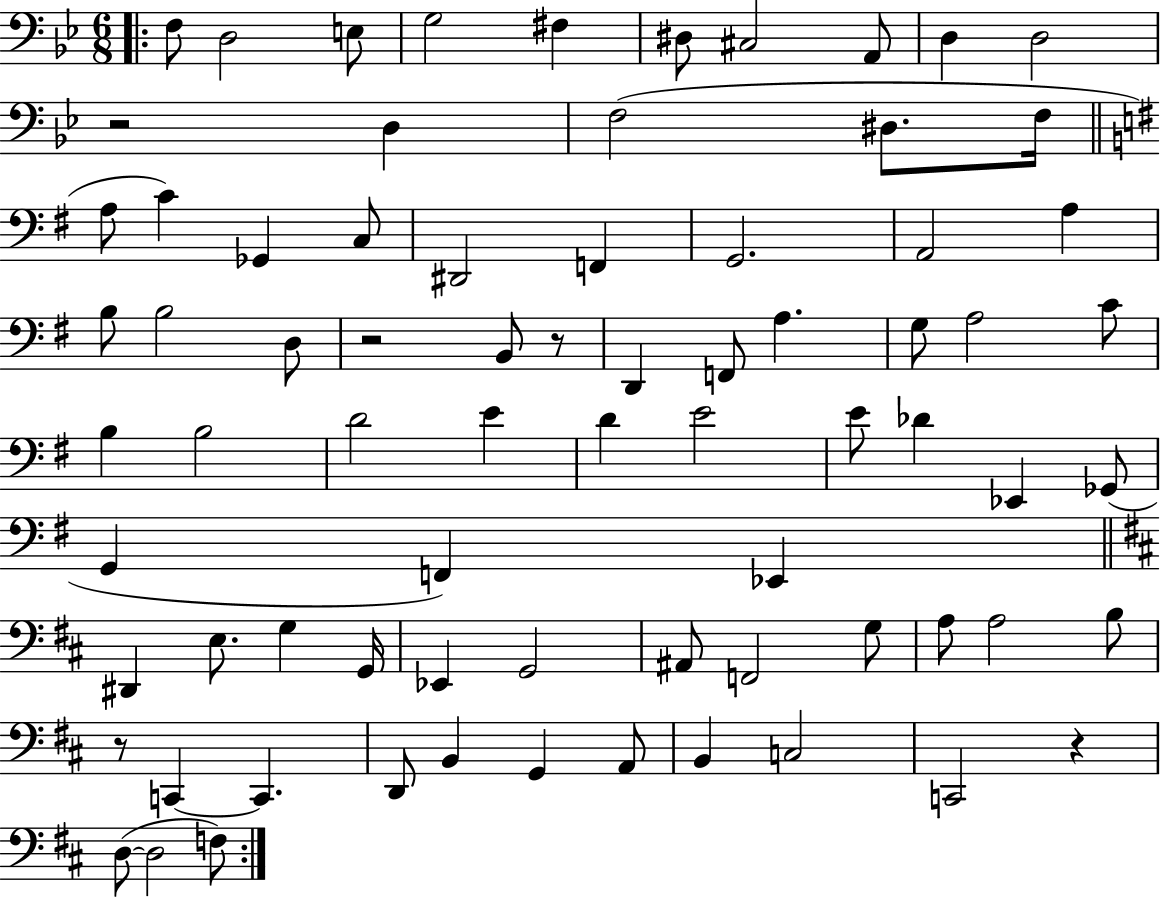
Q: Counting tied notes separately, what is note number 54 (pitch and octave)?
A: F2